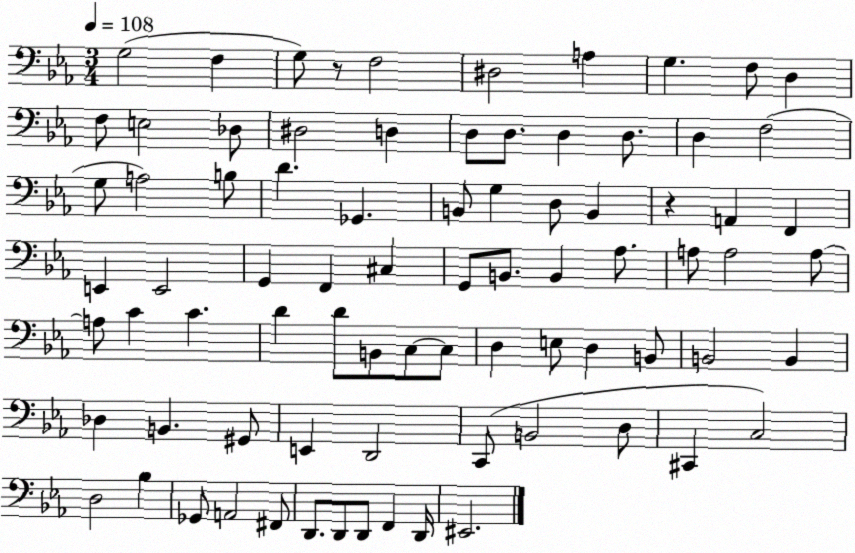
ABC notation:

X:1
T:
M:3/4
L:1/8
Q:1/4=108
K:Eb clef=bass
(G,4 F,2 | G,) z F,4 | ^D,4 =A,2 | G,3 F, D,2 |
F, =E,4 _D, | ^D,4 =D,2 | D, D,3/2 D,2 D,3/2 | D,2 (F,4 |
G, =A,4) =B, | D3 _G,,3 | =B,, G,2 D, =B,,2 | z2 =A,,2 F,,2 |
=E,,2 =E,,4 | G,,2 F,,2 ^C,2 | G,, =B,,3/2 =B,,2 A,3/2 | =A, =A,4 =A,- |
=A, C2 C3 | D2 D =B,, C,- C, | D,2 =E, D,2 =B,, | =B,,4 =B,,2 |
_D,2 =B,,3 ^G,, | =E,,2 D,,4 | (C,, =B,,4 D, | ^C,,2 =C,4) |
D,4 B,2 | _G,, =A,,4 ^F,, | D,,3/2 D,, D,, F,,2 D,,/2 | ^E,,6 |]